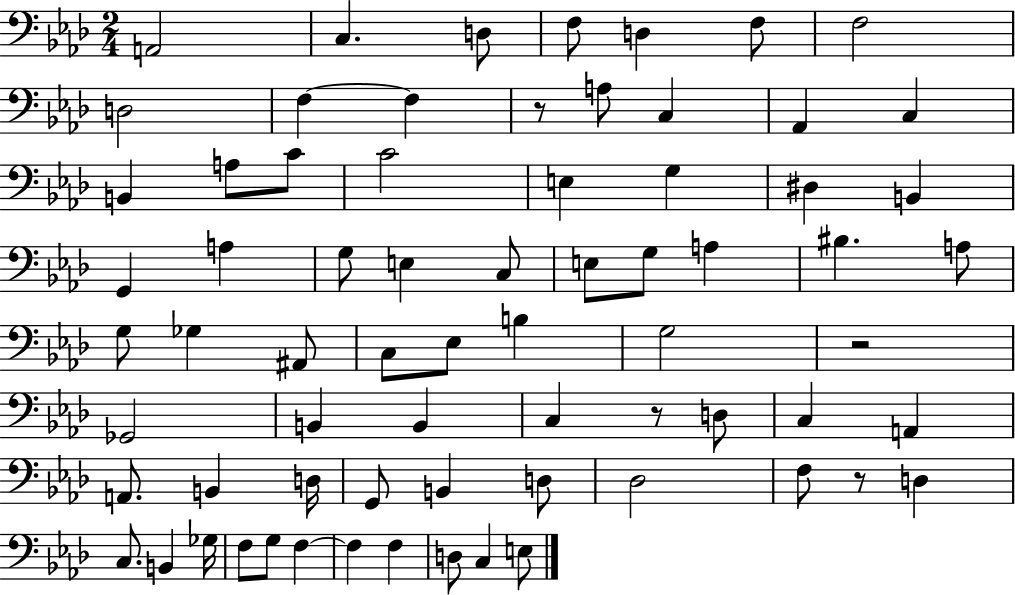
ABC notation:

X:1
T:
M:2/4
L:1/8
K:Ab clef=bass
=A,,4 | C,3 =D, | F, =D,2 F, | F,4 |
=D,4 | F,2- F,2 | z =A, C,2 | A,,2 C,2 |
=B,,2 =A, C | C4 | =E,2 G,2 | ^D,2 =B,,2 |
G,,2 =A,2 | G, =E,2 C, | =E, G, =A,2 | ^B,3 =A, |
G, _G,2 ^A,, | C, E, =B,2 | G,4 | z4 |
_G,,4 | =B,,2 =B,,2 | C,2 z =D, | C,2 =A,,2 |
=A,,3/2 =B,,2 =D,/2 | G,, =B,,2 =D, | D,4 | F, z =D,2 |
C,3/2 =B,,2 _G,/2 | F, G, F,2- | F,2 F,2 | =D, C,2 =E, |]